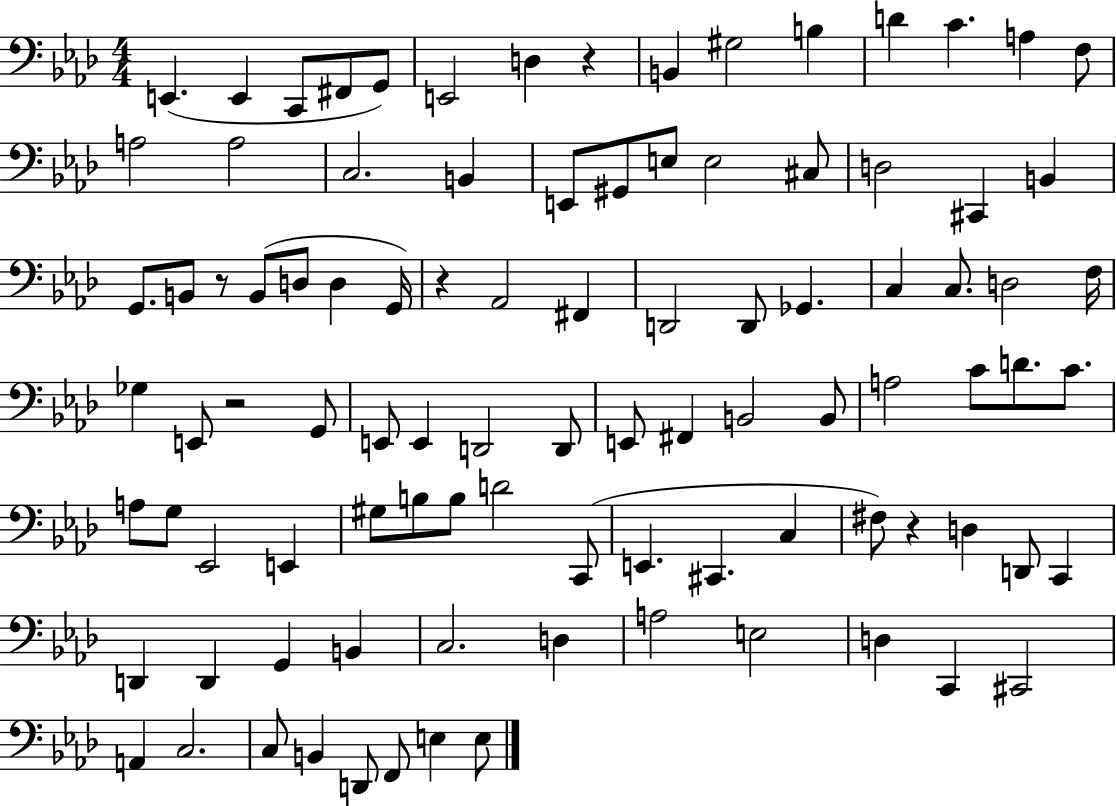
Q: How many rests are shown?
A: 5